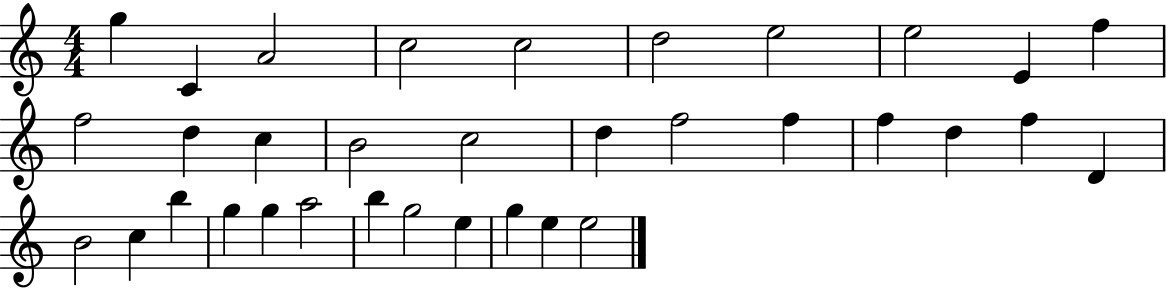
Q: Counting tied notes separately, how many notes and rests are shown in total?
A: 34